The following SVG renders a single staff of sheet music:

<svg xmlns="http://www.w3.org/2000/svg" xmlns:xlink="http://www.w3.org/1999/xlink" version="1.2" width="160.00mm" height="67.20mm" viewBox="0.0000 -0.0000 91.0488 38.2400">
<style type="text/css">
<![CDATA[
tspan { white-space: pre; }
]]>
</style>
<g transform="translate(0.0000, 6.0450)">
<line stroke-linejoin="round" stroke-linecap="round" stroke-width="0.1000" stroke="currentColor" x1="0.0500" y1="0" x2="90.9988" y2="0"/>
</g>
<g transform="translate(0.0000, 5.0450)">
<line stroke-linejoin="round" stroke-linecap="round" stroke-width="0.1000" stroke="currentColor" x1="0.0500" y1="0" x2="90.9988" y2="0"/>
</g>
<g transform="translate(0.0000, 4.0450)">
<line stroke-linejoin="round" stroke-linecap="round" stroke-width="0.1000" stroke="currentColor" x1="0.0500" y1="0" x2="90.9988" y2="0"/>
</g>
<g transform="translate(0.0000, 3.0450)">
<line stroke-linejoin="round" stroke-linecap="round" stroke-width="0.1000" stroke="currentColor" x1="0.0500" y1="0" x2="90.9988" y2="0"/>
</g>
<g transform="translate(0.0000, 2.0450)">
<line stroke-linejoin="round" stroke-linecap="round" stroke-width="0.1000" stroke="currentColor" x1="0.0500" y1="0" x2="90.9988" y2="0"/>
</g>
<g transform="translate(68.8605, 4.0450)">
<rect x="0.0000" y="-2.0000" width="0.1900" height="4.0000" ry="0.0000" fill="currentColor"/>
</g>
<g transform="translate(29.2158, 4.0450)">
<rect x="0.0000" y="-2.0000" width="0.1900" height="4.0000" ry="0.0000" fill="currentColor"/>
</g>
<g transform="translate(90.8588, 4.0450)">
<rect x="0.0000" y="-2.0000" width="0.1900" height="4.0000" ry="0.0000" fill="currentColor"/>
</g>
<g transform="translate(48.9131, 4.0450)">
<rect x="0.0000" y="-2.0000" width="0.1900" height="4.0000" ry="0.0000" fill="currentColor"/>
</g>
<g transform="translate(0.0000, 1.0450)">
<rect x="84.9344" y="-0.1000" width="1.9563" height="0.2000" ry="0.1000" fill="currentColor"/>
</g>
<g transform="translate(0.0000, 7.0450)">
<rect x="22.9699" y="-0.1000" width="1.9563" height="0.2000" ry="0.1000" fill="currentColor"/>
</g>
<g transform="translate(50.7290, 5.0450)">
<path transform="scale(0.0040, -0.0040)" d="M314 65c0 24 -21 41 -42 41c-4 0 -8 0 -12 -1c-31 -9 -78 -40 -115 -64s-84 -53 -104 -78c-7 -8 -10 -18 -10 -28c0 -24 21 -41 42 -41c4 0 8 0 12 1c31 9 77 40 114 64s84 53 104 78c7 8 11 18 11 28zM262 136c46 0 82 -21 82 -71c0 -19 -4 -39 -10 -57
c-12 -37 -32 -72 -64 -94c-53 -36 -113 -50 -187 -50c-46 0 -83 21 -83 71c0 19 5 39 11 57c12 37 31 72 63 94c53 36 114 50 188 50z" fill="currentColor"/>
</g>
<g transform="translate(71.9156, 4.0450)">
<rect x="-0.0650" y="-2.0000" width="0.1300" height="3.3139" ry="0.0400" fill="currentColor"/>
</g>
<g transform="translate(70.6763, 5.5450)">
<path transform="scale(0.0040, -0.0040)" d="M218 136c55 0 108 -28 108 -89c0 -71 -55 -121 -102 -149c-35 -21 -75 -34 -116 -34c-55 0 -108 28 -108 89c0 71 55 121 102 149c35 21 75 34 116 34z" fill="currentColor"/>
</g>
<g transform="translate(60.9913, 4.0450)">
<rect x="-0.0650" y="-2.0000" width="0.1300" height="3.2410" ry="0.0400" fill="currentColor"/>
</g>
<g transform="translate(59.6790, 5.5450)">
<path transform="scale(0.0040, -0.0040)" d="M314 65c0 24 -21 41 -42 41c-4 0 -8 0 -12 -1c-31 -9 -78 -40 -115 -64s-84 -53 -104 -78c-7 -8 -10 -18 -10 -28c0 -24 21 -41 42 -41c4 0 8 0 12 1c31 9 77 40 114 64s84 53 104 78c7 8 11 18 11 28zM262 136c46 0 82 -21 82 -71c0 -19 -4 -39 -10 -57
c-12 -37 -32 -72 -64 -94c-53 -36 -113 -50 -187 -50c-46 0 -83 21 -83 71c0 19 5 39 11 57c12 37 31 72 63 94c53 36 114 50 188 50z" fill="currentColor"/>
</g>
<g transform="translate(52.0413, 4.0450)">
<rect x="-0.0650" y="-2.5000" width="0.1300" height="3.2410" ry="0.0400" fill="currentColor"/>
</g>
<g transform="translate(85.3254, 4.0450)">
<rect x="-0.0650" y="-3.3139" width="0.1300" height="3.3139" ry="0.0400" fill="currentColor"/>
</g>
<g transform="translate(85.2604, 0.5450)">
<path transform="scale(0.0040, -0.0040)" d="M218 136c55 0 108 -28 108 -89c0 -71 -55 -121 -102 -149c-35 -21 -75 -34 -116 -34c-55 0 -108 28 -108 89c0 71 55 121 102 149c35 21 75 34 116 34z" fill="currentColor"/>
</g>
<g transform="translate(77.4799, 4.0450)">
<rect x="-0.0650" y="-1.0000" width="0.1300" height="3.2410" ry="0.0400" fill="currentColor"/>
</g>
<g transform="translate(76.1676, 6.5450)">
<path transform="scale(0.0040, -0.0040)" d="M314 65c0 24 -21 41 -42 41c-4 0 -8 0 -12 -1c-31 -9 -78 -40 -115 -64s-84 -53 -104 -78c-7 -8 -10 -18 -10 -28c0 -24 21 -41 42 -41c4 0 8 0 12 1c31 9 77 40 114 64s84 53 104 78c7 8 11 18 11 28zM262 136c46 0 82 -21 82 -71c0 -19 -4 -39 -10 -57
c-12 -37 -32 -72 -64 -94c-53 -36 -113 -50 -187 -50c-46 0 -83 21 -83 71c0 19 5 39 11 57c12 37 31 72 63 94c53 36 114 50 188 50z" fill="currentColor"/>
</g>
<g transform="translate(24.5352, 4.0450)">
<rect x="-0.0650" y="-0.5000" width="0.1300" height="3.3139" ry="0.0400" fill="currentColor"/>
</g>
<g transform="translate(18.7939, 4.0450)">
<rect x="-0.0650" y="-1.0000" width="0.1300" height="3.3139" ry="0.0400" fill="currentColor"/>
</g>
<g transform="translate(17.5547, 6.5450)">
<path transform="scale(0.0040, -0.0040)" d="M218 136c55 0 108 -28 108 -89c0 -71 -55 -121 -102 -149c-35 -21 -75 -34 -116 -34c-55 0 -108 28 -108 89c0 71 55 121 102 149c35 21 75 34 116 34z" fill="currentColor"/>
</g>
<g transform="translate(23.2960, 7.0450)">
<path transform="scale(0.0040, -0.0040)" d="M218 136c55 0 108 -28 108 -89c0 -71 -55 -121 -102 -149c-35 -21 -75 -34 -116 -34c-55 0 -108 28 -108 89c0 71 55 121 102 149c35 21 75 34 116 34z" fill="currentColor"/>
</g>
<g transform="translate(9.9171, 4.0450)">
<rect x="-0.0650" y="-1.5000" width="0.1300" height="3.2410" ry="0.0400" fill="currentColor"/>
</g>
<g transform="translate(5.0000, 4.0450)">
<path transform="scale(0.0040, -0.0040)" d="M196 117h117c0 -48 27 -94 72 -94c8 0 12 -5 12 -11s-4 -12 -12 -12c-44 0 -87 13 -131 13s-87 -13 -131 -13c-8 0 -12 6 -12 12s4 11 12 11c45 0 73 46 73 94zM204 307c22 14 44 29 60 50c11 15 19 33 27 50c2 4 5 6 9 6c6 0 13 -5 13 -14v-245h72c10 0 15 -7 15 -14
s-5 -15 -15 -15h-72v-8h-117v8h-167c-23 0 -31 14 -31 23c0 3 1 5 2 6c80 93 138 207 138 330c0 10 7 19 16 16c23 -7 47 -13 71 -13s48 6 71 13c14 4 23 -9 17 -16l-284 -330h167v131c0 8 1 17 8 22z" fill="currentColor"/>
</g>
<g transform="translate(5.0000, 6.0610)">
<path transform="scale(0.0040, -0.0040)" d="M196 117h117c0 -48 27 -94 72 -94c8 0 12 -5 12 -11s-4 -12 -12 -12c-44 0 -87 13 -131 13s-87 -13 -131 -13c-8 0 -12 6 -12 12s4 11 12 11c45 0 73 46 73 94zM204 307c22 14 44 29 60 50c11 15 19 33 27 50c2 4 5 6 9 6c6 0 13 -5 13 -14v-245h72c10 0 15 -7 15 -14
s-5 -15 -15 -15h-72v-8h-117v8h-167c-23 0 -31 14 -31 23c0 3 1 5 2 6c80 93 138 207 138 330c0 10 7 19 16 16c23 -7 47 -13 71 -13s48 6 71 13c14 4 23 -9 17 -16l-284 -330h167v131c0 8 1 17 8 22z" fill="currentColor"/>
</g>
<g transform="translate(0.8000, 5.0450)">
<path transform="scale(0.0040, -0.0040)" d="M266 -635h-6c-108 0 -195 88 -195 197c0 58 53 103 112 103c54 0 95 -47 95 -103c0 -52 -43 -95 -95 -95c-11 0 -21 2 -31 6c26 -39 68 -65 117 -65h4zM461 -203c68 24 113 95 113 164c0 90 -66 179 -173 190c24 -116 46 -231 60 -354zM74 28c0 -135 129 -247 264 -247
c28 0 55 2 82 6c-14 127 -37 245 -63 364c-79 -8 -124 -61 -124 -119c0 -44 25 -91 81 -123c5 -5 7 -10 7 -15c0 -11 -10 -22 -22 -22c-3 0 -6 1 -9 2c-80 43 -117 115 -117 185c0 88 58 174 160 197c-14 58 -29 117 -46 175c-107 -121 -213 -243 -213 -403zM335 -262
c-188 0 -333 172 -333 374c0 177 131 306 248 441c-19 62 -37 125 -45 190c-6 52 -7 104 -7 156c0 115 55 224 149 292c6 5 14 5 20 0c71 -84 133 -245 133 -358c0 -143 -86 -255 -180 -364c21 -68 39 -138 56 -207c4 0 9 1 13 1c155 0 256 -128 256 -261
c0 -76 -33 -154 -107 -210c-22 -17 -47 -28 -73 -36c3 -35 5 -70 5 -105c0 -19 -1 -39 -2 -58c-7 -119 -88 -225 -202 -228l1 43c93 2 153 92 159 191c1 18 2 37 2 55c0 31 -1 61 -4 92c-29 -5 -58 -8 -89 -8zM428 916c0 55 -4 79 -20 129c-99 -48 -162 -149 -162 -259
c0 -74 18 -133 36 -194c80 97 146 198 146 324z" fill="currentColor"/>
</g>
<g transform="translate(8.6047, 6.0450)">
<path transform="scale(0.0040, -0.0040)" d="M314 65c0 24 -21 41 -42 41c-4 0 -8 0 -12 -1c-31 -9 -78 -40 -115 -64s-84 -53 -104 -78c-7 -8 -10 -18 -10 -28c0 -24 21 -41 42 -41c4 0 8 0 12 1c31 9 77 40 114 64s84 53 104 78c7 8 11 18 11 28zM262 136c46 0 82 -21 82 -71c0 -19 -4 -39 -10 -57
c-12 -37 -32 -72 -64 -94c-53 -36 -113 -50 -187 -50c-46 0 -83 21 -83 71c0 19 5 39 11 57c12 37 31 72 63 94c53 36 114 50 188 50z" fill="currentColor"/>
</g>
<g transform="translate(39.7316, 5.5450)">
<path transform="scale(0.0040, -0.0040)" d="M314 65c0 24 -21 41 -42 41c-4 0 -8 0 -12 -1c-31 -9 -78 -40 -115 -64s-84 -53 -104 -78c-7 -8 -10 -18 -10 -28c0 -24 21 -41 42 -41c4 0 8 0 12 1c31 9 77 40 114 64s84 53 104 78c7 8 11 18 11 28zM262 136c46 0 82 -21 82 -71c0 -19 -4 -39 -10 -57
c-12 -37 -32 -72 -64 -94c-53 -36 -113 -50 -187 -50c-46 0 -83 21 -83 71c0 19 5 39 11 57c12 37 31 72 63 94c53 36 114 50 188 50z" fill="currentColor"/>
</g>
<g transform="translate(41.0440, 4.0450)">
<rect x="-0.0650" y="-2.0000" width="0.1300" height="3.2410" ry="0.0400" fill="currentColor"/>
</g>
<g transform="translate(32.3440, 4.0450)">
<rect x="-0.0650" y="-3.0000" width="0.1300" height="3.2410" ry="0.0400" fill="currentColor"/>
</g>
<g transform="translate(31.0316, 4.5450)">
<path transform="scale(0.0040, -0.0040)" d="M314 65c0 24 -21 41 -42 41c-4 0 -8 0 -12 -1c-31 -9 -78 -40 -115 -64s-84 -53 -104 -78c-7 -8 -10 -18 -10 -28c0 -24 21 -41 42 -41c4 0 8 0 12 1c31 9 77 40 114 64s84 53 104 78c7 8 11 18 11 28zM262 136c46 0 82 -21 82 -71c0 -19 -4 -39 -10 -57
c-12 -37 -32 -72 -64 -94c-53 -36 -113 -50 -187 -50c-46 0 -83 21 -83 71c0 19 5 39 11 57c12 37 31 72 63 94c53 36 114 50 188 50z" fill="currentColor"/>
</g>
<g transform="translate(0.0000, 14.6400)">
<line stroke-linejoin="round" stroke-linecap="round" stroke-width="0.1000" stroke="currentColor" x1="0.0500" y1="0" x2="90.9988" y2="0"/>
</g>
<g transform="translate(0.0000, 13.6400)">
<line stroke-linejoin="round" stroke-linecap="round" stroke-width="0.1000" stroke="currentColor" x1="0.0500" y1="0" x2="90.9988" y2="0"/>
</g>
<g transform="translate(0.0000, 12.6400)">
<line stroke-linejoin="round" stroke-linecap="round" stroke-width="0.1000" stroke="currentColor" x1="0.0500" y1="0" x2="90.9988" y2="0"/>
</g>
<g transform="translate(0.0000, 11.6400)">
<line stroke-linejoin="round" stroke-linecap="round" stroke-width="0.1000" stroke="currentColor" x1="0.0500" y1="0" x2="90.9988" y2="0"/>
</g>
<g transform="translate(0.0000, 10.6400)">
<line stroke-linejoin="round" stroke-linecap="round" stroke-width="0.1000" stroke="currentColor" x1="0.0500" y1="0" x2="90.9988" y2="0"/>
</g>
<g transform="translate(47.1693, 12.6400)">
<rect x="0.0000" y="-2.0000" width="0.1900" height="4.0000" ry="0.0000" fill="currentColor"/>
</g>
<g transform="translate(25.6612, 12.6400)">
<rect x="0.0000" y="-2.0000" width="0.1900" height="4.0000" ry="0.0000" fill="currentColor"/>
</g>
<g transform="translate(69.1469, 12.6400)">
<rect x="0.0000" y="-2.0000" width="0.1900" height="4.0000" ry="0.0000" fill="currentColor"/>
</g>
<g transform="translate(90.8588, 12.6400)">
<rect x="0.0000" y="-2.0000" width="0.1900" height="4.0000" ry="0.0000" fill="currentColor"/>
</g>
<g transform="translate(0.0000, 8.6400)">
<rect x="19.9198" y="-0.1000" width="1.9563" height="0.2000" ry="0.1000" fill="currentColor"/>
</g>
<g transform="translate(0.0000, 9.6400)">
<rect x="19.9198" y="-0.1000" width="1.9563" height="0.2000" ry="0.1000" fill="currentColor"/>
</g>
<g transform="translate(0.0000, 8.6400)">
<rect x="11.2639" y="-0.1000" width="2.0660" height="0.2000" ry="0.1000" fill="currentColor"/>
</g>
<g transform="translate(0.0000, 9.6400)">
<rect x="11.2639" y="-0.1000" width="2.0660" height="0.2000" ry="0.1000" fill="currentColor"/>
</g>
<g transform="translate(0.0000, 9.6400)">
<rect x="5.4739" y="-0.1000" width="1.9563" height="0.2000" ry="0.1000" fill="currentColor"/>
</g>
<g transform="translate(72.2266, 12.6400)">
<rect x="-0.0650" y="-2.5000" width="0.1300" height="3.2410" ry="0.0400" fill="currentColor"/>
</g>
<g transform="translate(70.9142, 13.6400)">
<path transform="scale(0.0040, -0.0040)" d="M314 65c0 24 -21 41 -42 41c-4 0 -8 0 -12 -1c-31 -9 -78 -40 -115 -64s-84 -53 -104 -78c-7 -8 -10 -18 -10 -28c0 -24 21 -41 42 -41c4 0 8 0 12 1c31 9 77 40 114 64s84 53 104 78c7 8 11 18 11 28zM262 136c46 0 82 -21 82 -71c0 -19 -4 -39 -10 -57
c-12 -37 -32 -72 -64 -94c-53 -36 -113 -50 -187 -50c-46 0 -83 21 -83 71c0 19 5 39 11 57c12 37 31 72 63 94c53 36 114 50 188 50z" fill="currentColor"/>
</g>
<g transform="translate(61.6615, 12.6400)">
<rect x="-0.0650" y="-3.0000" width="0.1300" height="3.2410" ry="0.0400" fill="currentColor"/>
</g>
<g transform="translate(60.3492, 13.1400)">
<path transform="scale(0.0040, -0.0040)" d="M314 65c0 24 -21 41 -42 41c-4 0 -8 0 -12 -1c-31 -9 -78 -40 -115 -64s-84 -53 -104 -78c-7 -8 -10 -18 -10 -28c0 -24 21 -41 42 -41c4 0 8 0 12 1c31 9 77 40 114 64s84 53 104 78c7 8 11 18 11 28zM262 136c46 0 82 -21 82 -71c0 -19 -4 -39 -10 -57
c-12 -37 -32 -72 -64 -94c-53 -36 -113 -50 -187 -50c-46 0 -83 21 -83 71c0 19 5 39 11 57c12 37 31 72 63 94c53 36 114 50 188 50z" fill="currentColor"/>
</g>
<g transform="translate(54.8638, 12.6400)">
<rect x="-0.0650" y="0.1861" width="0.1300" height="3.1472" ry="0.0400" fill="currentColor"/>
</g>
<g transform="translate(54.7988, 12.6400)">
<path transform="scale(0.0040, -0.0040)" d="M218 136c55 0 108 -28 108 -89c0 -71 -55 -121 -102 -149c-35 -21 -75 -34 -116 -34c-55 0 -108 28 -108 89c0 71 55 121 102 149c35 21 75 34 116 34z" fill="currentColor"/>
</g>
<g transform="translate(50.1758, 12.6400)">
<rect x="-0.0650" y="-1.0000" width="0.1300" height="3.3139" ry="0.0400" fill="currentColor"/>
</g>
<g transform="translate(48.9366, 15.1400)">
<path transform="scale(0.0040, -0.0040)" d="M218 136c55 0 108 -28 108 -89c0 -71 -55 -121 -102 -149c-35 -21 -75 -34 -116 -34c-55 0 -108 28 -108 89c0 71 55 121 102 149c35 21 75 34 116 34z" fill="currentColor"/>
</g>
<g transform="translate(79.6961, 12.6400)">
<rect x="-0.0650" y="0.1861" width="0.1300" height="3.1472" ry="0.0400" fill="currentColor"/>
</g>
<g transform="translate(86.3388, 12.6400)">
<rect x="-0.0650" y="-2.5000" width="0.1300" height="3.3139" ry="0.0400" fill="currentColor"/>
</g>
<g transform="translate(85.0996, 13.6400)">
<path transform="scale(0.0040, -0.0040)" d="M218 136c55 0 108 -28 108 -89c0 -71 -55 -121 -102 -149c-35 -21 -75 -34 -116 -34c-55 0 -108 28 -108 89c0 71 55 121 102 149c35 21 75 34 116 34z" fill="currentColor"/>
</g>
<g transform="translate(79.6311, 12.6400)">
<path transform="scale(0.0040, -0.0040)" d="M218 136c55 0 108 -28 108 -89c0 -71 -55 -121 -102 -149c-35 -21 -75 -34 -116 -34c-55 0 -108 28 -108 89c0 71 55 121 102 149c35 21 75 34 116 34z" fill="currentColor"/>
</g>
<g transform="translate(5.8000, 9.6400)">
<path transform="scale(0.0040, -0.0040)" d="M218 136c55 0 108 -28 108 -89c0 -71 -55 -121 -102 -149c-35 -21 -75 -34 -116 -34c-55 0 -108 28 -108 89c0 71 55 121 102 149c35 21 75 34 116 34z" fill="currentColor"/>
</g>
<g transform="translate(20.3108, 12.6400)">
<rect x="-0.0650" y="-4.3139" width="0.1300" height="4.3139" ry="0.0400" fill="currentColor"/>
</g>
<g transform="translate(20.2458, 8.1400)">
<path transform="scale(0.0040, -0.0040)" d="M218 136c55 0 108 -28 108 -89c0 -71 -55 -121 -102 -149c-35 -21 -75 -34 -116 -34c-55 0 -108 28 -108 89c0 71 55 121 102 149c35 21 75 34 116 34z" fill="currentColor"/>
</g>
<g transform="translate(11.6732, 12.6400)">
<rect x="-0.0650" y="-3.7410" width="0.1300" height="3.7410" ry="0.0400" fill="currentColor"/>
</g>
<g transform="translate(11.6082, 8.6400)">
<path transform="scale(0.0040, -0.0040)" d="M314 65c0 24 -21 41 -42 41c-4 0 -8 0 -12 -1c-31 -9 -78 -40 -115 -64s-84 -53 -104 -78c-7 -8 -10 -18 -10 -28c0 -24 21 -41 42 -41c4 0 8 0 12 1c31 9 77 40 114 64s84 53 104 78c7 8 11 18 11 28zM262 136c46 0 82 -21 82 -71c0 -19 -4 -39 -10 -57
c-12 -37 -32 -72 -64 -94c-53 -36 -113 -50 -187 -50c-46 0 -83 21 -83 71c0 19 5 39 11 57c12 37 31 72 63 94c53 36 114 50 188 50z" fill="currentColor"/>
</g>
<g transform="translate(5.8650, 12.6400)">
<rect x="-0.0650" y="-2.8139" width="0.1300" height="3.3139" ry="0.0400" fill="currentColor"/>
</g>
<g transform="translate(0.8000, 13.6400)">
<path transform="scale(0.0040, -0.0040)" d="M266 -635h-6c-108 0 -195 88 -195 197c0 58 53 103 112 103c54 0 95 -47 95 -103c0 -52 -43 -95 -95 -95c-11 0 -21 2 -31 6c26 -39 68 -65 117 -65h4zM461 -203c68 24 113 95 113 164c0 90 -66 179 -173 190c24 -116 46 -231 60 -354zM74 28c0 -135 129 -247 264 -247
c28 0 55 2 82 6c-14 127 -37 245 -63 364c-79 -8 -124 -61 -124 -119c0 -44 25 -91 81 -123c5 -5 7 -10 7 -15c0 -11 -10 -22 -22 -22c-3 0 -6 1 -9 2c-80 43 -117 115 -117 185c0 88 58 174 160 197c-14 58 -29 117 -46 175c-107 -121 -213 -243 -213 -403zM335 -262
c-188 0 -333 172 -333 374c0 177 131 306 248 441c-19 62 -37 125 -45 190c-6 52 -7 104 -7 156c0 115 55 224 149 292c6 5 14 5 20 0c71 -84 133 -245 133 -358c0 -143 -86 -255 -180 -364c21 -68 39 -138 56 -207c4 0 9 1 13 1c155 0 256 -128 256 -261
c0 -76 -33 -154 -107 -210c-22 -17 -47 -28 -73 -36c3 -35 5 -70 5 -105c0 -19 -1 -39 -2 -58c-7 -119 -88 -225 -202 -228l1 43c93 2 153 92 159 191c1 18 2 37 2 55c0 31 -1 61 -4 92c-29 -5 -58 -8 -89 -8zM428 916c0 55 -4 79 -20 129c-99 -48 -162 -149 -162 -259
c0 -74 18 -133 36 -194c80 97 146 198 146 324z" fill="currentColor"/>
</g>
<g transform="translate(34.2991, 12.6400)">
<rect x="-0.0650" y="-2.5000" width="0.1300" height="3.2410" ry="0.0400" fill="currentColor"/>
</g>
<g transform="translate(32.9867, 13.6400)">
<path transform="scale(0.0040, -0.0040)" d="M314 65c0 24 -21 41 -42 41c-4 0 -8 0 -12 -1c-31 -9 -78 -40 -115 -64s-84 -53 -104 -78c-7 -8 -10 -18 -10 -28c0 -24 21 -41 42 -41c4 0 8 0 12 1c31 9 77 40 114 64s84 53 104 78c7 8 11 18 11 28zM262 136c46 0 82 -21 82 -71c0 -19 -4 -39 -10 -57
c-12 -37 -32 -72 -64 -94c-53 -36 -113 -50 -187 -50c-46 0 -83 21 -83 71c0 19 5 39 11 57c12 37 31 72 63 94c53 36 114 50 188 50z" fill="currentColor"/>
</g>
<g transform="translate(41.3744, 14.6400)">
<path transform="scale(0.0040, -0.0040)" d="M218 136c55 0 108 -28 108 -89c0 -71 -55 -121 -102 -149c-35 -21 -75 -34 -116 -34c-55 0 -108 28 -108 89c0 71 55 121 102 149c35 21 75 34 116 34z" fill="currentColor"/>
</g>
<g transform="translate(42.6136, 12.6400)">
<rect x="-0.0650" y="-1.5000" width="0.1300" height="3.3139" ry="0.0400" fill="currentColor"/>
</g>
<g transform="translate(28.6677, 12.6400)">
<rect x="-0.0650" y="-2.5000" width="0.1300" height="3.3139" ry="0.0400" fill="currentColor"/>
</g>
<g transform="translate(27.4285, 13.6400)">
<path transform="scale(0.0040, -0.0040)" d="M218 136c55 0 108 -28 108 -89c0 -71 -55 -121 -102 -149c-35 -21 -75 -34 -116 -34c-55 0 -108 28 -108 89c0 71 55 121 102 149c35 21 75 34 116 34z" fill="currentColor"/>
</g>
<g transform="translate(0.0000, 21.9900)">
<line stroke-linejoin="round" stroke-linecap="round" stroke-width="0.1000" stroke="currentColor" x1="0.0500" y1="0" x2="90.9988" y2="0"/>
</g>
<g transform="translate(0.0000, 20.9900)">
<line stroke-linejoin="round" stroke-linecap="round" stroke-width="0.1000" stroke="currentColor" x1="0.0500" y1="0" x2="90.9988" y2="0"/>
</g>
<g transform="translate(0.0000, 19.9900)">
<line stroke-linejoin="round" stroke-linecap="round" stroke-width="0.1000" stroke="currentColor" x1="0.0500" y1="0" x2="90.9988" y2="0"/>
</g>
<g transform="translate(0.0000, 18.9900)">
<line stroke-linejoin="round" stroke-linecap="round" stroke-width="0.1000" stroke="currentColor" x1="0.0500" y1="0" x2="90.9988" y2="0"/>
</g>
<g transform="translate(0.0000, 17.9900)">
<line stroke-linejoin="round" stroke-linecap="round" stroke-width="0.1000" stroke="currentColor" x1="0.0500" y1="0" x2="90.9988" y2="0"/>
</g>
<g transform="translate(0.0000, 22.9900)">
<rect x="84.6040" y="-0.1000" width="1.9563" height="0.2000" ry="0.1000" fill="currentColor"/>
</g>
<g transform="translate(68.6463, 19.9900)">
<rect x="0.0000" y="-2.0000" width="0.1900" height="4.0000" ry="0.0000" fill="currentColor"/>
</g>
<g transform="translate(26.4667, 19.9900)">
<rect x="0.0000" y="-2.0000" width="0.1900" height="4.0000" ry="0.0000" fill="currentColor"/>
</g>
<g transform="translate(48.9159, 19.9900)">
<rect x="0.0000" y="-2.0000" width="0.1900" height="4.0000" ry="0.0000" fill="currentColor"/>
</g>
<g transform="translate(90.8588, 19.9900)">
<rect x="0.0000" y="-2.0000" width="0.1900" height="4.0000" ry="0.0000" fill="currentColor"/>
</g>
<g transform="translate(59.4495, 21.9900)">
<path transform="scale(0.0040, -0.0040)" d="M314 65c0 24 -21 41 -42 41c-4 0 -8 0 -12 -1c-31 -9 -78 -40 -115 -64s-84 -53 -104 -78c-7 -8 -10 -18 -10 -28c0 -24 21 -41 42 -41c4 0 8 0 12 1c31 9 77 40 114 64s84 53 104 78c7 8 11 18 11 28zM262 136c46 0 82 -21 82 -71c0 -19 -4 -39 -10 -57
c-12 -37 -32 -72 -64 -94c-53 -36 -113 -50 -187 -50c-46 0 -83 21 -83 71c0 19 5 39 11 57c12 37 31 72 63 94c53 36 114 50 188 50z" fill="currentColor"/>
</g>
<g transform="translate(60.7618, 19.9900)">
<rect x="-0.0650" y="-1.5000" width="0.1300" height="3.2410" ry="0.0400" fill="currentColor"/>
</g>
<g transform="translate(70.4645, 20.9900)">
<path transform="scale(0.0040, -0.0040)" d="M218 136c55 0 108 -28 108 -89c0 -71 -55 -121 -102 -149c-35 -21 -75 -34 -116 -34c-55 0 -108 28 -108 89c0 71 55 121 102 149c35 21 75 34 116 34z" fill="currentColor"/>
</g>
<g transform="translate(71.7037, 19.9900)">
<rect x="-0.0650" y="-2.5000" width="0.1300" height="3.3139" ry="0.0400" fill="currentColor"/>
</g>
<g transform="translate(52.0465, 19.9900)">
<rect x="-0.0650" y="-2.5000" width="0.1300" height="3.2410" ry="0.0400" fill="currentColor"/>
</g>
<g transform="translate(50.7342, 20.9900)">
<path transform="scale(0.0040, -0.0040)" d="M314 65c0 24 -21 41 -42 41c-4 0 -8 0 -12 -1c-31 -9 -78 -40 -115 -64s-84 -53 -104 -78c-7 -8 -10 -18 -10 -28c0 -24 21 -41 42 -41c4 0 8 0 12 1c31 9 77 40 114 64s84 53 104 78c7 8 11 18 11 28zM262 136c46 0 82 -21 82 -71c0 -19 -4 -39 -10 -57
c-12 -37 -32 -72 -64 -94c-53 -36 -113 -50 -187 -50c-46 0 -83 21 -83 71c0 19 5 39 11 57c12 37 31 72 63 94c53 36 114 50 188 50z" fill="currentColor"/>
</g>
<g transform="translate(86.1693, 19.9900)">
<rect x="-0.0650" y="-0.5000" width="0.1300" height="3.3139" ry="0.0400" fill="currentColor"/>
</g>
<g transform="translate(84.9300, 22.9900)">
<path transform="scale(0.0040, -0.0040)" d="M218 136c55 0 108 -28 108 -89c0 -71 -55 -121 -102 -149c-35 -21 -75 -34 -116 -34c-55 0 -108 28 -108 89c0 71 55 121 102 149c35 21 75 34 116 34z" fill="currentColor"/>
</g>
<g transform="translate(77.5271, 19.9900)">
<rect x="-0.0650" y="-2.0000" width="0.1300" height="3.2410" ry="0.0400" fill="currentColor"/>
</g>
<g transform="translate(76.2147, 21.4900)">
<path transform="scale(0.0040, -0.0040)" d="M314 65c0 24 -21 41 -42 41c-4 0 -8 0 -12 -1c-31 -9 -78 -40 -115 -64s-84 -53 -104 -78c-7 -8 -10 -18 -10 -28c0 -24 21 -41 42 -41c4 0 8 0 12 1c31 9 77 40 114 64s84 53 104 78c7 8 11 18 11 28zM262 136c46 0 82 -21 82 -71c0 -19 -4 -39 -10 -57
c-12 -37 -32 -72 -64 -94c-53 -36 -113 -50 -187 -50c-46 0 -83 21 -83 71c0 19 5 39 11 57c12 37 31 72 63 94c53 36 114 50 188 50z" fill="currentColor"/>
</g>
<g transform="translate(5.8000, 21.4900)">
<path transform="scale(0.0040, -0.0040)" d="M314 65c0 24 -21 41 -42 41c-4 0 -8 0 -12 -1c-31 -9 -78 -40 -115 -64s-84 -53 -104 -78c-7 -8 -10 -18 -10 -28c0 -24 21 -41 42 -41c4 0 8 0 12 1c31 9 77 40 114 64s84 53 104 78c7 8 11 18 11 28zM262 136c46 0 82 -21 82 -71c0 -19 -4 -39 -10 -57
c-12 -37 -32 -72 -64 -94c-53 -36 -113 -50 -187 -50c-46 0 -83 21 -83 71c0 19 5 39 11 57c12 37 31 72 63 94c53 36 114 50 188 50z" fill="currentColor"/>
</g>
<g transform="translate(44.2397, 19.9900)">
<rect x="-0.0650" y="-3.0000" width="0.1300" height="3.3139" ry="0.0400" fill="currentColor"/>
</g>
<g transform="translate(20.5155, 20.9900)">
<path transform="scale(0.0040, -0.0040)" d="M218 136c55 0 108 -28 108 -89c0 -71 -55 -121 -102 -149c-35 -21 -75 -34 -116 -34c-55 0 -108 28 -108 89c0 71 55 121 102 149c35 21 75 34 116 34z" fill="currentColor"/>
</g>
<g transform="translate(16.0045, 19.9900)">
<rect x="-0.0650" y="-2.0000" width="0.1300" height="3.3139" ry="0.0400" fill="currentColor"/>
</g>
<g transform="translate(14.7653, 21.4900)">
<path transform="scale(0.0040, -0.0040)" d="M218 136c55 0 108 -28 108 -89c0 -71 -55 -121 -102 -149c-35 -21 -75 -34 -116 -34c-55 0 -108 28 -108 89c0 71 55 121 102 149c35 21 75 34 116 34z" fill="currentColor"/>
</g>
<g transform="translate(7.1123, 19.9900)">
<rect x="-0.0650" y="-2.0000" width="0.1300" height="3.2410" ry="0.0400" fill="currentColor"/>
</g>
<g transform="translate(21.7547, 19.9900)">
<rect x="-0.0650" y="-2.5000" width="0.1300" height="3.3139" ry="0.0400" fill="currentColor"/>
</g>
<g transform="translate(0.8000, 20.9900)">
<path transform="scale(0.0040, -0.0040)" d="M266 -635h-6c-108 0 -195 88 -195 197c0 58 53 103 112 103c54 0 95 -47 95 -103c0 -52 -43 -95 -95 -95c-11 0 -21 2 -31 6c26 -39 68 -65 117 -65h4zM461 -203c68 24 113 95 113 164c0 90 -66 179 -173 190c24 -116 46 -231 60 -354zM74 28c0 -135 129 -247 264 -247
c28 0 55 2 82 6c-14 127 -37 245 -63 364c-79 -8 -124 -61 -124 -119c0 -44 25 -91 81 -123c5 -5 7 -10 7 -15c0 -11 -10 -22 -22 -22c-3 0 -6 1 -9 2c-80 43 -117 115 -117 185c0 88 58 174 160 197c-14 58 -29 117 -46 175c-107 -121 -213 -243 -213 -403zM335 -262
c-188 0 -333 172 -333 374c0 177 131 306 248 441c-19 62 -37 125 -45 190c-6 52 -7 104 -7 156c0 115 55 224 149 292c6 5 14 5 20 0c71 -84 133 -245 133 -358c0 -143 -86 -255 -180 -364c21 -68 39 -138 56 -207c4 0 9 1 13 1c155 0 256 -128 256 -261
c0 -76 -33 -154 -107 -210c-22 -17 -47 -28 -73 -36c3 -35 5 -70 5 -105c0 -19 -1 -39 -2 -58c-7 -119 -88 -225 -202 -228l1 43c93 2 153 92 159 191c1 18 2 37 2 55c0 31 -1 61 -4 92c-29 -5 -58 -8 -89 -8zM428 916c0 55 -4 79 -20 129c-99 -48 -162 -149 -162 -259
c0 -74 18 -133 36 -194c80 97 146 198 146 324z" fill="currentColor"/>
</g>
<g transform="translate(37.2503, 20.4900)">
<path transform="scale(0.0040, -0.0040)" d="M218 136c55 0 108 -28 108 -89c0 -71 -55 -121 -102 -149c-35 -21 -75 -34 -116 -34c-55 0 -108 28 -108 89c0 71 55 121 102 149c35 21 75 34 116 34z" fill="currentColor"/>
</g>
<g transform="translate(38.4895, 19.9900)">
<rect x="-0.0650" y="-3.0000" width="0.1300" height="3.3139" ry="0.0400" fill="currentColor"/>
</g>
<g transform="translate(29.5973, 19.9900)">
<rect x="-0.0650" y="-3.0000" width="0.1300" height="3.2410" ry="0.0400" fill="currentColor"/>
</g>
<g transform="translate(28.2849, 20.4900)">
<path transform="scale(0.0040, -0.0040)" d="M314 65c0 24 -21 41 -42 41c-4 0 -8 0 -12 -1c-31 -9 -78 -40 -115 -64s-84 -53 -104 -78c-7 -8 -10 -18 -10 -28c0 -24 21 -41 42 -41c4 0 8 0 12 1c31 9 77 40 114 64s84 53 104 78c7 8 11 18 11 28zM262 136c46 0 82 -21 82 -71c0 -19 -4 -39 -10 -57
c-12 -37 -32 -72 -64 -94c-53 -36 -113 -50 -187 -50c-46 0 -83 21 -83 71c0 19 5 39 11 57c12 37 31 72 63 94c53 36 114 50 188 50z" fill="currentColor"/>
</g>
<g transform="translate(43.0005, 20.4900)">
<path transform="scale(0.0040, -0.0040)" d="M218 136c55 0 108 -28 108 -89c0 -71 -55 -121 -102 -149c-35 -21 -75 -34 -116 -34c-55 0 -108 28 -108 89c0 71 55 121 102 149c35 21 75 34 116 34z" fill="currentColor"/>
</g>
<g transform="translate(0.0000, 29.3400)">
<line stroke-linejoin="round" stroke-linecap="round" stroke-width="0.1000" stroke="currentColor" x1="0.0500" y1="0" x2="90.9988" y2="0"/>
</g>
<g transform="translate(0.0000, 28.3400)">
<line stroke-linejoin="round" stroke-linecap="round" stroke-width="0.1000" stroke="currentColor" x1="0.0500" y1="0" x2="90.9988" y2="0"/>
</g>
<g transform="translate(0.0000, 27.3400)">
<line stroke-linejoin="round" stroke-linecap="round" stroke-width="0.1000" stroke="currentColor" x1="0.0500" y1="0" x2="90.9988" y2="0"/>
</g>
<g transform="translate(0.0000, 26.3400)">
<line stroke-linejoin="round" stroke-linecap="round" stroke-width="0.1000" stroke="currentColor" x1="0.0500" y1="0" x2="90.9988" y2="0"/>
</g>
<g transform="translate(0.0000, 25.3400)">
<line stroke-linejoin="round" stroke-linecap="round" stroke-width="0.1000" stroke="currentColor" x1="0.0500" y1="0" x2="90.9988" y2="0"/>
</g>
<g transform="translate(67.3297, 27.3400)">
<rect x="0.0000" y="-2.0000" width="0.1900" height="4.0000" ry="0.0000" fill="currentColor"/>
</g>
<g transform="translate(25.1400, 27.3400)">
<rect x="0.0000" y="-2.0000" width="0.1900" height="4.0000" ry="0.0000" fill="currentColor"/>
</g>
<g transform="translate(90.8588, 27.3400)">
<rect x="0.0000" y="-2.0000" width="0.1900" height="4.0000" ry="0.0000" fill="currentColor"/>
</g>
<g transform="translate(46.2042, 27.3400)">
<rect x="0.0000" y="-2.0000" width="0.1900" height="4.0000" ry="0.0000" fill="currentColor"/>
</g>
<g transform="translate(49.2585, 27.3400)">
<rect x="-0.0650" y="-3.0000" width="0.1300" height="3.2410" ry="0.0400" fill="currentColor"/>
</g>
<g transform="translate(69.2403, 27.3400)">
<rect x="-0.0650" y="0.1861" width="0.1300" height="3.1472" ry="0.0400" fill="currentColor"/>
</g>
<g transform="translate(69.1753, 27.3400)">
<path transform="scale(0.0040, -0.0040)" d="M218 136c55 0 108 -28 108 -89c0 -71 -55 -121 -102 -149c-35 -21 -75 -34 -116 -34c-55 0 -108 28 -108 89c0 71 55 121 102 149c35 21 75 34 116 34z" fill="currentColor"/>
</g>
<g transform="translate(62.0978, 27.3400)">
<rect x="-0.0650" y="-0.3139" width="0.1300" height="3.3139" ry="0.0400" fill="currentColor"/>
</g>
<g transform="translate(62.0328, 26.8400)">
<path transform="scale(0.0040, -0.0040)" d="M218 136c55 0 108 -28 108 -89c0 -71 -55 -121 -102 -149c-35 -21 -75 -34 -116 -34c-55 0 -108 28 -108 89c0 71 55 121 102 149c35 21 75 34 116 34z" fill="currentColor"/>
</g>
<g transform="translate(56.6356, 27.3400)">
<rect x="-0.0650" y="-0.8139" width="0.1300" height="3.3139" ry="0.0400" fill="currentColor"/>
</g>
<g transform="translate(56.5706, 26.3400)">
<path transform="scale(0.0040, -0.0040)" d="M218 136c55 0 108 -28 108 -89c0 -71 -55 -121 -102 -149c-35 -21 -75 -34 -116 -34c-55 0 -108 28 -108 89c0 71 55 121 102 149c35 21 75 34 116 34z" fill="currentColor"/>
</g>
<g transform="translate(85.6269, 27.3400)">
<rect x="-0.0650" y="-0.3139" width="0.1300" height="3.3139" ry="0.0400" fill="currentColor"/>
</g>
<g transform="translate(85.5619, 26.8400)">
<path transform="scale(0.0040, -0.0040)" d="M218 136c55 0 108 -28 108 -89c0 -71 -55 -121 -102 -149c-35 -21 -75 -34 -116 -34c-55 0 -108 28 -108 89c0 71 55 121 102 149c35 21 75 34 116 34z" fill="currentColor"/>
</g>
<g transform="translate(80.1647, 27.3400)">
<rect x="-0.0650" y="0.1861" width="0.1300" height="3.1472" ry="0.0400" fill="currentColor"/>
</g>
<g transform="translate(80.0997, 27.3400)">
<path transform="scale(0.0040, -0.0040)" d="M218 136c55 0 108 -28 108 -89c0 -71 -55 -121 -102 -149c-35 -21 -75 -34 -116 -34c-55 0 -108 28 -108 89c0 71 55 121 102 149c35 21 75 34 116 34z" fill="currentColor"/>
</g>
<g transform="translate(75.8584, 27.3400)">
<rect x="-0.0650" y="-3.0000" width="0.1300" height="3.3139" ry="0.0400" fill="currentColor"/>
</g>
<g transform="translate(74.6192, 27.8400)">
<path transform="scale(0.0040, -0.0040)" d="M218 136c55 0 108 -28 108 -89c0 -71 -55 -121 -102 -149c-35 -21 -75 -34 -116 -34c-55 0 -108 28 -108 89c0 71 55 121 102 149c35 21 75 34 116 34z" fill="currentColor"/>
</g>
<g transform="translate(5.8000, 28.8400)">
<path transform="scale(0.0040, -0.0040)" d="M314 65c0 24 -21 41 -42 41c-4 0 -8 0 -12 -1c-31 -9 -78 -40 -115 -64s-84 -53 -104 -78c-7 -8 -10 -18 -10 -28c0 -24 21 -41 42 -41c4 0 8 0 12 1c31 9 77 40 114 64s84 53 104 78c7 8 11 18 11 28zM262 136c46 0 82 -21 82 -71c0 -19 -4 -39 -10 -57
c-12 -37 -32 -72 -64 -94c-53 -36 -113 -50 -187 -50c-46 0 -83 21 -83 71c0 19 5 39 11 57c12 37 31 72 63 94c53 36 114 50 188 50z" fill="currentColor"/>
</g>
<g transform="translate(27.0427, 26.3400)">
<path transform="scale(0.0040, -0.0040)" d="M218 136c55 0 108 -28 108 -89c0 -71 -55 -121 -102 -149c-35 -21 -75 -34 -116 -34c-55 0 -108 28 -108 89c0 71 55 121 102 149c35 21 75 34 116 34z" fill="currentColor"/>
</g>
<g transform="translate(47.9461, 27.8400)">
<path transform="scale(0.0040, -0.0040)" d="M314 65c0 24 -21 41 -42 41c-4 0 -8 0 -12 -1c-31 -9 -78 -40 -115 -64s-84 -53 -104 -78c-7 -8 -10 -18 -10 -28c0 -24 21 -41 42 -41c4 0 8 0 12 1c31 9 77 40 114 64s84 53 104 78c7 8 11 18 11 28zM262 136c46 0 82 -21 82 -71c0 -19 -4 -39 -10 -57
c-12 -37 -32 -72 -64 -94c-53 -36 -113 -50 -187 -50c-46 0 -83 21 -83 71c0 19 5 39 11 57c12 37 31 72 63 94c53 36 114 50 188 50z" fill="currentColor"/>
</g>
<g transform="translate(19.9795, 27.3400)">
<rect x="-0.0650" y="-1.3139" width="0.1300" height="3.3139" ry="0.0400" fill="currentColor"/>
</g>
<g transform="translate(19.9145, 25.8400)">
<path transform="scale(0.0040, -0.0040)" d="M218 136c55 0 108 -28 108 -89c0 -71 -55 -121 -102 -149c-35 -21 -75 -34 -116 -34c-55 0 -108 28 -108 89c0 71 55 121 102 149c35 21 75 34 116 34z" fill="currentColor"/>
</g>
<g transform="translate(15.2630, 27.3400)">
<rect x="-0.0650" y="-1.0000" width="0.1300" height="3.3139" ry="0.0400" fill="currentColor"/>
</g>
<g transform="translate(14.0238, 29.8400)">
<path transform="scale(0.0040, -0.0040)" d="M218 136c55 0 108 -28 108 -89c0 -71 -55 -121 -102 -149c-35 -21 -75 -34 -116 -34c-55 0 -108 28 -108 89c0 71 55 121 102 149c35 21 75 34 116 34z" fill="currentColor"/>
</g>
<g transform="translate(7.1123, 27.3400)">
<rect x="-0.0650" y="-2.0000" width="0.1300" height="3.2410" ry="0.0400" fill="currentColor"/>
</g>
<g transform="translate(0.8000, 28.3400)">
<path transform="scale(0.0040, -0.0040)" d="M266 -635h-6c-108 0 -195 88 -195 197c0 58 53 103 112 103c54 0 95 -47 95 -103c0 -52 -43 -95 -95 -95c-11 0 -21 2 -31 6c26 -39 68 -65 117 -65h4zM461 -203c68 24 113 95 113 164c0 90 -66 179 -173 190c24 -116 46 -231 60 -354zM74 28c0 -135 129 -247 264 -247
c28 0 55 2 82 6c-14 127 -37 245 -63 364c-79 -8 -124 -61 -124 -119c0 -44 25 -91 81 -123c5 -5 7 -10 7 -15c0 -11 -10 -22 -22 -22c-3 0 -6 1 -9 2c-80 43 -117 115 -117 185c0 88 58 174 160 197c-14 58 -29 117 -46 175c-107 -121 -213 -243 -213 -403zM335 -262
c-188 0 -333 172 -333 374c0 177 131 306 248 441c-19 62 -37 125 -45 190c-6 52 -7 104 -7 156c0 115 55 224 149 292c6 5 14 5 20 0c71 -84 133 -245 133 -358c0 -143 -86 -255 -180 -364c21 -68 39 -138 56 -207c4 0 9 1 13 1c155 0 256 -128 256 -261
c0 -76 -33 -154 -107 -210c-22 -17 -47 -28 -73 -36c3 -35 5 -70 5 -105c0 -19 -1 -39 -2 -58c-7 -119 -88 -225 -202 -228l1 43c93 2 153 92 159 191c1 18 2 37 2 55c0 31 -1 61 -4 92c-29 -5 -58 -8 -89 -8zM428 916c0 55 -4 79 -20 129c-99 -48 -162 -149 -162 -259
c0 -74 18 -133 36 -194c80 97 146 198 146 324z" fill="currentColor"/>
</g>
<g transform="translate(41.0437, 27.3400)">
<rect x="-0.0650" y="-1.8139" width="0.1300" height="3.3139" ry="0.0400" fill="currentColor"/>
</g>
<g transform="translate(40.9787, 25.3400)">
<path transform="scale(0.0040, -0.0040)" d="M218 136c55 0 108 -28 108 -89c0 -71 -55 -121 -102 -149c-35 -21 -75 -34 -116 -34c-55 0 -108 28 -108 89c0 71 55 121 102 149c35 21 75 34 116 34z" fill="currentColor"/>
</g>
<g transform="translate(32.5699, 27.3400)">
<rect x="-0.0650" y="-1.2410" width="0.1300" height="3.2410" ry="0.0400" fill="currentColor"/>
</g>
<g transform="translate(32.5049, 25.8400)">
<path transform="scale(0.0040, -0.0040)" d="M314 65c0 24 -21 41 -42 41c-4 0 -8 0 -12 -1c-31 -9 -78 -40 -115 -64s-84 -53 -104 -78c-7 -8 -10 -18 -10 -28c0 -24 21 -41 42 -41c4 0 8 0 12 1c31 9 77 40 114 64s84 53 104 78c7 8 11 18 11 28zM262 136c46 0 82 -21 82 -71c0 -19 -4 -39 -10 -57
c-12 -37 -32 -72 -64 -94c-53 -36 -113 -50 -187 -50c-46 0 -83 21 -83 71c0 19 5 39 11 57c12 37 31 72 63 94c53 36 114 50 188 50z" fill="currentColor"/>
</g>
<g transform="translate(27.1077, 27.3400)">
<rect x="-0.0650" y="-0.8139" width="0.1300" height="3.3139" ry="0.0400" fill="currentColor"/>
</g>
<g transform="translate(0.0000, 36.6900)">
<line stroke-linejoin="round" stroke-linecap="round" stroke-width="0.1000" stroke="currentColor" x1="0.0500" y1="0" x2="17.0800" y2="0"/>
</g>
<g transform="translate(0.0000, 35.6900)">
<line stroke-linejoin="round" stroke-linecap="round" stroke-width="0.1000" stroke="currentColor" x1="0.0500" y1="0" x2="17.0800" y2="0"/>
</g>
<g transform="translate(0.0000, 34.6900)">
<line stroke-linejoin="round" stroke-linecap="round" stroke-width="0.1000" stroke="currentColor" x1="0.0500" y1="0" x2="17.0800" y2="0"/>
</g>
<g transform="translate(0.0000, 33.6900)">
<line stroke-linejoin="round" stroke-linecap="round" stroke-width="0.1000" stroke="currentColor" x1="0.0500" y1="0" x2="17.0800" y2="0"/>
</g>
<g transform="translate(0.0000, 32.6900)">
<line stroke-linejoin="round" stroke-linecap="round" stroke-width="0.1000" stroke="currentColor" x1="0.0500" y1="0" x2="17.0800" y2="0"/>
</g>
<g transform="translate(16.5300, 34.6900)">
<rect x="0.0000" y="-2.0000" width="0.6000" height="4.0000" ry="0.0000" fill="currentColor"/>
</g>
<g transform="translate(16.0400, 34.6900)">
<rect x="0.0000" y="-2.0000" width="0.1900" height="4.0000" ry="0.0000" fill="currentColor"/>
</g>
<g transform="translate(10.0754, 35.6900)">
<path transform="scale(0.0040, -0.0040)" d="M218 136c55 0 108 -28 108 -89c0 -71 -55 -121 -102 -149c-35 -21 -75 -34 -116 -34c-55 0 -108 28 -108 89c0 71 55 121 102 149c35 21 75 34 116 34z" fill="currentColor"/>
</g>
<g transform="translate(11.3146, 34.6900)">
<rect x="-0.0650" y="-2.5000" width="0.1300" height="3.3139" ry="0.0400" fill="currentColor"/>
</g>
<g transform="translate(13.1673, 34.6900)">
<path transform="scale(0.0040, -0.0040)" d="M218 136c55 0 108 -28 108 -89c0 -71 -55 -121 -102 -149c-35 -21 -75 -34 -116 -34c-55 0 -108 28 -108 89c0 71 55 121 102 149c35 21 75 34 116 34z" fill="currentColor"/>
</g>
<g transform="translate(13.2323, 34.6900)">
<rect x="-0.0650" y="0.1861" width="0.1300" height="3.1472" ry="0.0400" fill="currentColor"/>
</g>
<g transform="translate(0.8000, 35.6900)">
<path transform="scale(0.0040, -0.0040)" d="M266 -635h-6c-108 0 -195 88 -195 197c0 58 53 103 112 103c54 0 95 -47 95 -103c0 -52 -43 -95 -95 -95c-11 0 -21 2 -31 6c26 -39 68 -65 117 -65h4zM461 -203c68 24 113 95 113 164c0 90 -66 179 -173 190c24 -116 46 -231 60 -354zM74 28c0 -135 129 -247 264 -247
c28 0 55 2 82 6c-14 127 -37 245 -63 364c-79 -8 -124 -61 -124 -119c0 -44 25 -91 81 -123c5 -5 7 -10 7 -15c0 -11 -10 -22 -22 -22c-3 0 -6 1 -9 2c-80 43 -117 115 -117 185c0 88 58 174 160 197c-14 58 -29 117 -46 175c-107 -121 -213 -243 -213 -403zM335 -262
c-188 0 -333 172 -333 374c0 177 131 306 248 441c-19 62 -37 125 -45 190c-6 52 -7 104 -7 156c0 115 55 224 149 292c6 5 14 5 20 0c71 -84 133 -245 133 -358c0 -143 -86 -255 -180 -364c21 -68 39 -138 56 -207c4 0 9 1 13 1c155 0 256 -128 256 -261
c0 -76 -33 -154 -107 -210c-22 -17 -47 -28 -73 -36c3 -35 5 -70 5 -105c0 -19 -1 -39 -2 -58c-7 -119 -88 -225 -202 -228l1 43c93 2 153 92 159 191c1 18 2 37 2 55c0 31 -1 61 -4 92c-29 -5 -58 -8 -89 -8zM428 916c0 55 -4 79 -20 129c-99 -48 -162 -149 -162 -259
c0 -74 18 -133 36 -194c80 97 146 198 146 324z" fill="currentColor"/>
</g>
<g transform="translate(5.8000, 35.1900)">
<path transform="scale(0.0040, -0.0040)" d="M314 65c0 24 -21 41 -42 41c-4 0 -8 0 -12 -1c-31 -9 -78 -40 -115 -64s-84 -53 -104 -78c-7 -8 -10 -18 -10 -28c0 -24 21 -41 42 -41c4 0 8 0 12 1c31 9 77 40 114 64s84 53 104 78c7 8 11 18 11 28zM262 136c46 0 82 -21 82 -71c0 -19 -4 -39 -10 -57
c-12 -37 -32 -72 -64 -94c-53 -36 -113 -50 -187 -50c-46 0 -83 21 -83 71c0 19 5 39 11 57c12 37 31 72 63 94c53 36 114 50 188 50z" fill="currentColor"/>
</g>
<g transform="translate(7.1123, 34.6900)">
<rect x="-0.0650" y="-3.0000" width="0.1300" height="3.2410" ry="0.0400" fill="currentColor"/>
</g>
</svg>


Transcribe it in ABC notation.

X:1
T:
M:4/4
L:1/8
K:C
E4 D2 C2 | A4 F4 | G4 F4 | F2 D4 b2 |
a2 c'4 d'2 | G2 G4 E2 | D2 B2 A4 | G4 B2 G2 |
F4 F2 G2 | A4 A2 A2 | G4 E4 | G2 F4 C2 |
F4 D2 e2 | d2 e4 f2 | A4 d2 c2 | B2 A2 B2 c2 |
A4 G2 B2 |]